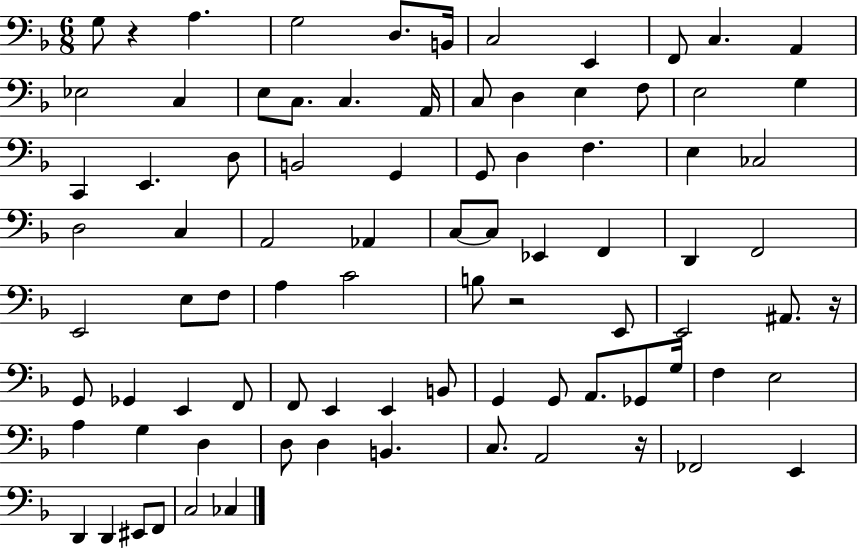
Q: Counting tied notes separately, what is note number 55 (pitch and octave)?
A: F2